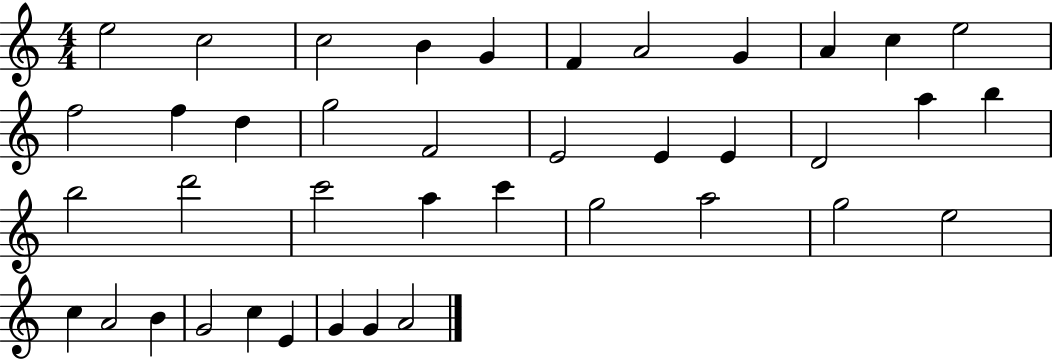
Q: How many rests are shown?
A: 0